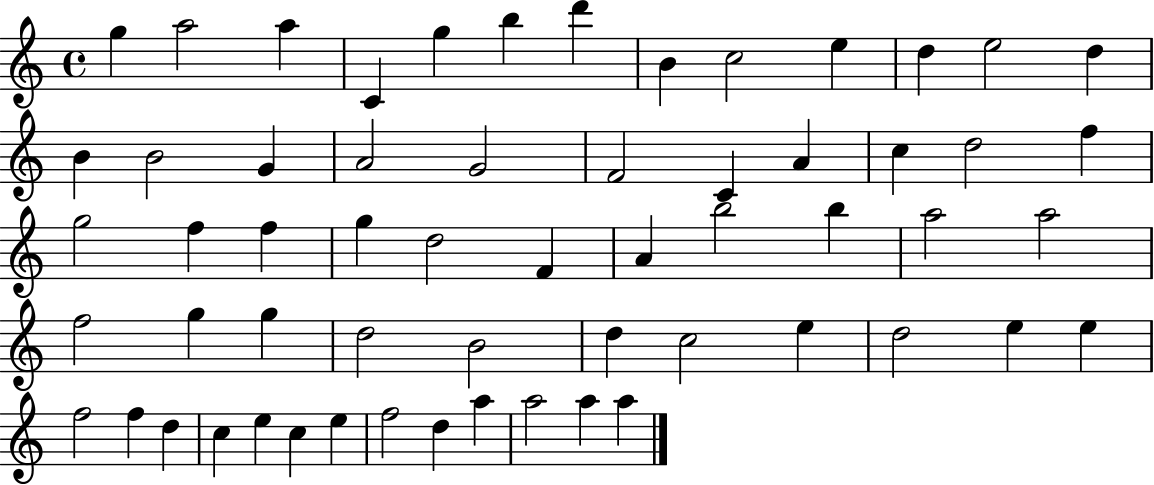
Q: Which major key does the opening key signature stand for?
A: C major